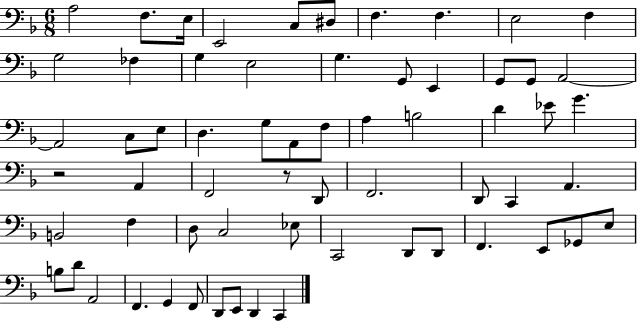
X:1
T:
M:6/8
L:1/8
K:F clef=bass
A,4 F,3/2 E,/2 | E,,4 C, ^D, | F,3 F,3 | E,4 F,2 |
G,4 _F,2 | G,2 E,4 | G,3 G,, E,,2 | G,, G,, A,,4- |
A,,4 C, E, | D,3 G, A,, F, | A,2 =B,4 | D2 _E G3 |
z4 A,,2 | F,,4 z D,, | F,,6 | D,, C,,2 A,,3 |
=B,,4 F,2 | D, C,4 _E, | C,,4 D,, D,, | F,,3 E,, _G,, E, |
=B, D A,,4 | F,,3 G,,2 F,, | D,, E,, D,,2 C,,2 |]